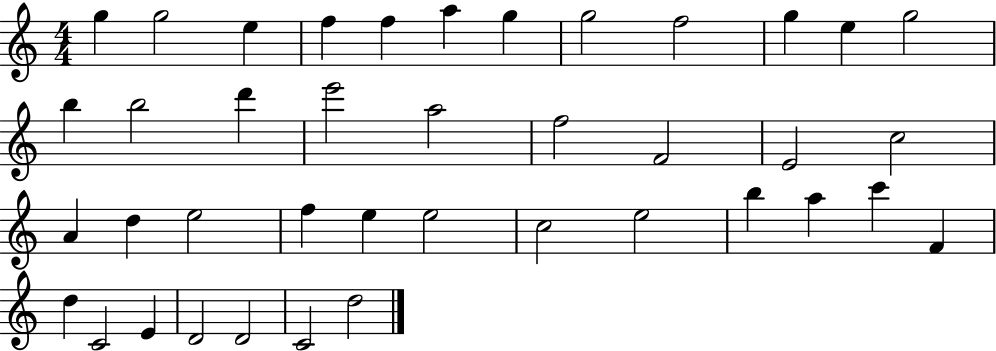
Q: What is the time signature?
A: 4/4